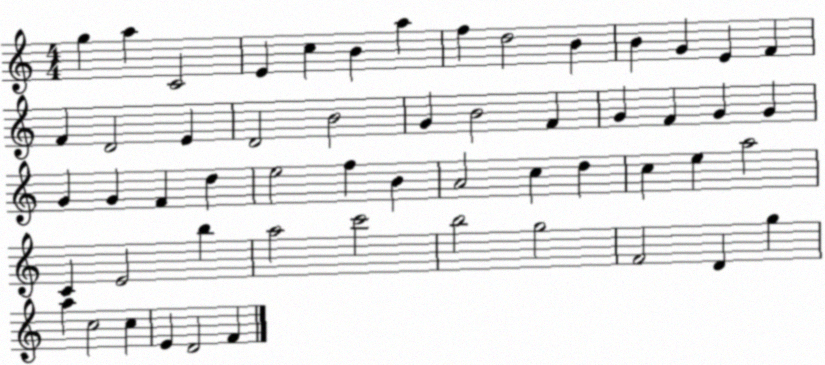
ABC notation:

X:1
T:
M:4/4
L:1/8
K:C
g2 a2 C4 | E2 c2 B2 a2 | f2 d4 B2 | B2 G2 E2 F2 |
F2 D4 E2 | D4 B4 | G2 B4 F2 | G2 F2 G2 G2 |
G2 G2 F2 d2 | e4 f2 B2 | A4 c2 d2 | c2 e2 a4 |
C2 E4 b2 | a4 c'4 | b4 g4 | F4 D2 g2 |
a2 c4 c2 | E2 D4 F2 |]